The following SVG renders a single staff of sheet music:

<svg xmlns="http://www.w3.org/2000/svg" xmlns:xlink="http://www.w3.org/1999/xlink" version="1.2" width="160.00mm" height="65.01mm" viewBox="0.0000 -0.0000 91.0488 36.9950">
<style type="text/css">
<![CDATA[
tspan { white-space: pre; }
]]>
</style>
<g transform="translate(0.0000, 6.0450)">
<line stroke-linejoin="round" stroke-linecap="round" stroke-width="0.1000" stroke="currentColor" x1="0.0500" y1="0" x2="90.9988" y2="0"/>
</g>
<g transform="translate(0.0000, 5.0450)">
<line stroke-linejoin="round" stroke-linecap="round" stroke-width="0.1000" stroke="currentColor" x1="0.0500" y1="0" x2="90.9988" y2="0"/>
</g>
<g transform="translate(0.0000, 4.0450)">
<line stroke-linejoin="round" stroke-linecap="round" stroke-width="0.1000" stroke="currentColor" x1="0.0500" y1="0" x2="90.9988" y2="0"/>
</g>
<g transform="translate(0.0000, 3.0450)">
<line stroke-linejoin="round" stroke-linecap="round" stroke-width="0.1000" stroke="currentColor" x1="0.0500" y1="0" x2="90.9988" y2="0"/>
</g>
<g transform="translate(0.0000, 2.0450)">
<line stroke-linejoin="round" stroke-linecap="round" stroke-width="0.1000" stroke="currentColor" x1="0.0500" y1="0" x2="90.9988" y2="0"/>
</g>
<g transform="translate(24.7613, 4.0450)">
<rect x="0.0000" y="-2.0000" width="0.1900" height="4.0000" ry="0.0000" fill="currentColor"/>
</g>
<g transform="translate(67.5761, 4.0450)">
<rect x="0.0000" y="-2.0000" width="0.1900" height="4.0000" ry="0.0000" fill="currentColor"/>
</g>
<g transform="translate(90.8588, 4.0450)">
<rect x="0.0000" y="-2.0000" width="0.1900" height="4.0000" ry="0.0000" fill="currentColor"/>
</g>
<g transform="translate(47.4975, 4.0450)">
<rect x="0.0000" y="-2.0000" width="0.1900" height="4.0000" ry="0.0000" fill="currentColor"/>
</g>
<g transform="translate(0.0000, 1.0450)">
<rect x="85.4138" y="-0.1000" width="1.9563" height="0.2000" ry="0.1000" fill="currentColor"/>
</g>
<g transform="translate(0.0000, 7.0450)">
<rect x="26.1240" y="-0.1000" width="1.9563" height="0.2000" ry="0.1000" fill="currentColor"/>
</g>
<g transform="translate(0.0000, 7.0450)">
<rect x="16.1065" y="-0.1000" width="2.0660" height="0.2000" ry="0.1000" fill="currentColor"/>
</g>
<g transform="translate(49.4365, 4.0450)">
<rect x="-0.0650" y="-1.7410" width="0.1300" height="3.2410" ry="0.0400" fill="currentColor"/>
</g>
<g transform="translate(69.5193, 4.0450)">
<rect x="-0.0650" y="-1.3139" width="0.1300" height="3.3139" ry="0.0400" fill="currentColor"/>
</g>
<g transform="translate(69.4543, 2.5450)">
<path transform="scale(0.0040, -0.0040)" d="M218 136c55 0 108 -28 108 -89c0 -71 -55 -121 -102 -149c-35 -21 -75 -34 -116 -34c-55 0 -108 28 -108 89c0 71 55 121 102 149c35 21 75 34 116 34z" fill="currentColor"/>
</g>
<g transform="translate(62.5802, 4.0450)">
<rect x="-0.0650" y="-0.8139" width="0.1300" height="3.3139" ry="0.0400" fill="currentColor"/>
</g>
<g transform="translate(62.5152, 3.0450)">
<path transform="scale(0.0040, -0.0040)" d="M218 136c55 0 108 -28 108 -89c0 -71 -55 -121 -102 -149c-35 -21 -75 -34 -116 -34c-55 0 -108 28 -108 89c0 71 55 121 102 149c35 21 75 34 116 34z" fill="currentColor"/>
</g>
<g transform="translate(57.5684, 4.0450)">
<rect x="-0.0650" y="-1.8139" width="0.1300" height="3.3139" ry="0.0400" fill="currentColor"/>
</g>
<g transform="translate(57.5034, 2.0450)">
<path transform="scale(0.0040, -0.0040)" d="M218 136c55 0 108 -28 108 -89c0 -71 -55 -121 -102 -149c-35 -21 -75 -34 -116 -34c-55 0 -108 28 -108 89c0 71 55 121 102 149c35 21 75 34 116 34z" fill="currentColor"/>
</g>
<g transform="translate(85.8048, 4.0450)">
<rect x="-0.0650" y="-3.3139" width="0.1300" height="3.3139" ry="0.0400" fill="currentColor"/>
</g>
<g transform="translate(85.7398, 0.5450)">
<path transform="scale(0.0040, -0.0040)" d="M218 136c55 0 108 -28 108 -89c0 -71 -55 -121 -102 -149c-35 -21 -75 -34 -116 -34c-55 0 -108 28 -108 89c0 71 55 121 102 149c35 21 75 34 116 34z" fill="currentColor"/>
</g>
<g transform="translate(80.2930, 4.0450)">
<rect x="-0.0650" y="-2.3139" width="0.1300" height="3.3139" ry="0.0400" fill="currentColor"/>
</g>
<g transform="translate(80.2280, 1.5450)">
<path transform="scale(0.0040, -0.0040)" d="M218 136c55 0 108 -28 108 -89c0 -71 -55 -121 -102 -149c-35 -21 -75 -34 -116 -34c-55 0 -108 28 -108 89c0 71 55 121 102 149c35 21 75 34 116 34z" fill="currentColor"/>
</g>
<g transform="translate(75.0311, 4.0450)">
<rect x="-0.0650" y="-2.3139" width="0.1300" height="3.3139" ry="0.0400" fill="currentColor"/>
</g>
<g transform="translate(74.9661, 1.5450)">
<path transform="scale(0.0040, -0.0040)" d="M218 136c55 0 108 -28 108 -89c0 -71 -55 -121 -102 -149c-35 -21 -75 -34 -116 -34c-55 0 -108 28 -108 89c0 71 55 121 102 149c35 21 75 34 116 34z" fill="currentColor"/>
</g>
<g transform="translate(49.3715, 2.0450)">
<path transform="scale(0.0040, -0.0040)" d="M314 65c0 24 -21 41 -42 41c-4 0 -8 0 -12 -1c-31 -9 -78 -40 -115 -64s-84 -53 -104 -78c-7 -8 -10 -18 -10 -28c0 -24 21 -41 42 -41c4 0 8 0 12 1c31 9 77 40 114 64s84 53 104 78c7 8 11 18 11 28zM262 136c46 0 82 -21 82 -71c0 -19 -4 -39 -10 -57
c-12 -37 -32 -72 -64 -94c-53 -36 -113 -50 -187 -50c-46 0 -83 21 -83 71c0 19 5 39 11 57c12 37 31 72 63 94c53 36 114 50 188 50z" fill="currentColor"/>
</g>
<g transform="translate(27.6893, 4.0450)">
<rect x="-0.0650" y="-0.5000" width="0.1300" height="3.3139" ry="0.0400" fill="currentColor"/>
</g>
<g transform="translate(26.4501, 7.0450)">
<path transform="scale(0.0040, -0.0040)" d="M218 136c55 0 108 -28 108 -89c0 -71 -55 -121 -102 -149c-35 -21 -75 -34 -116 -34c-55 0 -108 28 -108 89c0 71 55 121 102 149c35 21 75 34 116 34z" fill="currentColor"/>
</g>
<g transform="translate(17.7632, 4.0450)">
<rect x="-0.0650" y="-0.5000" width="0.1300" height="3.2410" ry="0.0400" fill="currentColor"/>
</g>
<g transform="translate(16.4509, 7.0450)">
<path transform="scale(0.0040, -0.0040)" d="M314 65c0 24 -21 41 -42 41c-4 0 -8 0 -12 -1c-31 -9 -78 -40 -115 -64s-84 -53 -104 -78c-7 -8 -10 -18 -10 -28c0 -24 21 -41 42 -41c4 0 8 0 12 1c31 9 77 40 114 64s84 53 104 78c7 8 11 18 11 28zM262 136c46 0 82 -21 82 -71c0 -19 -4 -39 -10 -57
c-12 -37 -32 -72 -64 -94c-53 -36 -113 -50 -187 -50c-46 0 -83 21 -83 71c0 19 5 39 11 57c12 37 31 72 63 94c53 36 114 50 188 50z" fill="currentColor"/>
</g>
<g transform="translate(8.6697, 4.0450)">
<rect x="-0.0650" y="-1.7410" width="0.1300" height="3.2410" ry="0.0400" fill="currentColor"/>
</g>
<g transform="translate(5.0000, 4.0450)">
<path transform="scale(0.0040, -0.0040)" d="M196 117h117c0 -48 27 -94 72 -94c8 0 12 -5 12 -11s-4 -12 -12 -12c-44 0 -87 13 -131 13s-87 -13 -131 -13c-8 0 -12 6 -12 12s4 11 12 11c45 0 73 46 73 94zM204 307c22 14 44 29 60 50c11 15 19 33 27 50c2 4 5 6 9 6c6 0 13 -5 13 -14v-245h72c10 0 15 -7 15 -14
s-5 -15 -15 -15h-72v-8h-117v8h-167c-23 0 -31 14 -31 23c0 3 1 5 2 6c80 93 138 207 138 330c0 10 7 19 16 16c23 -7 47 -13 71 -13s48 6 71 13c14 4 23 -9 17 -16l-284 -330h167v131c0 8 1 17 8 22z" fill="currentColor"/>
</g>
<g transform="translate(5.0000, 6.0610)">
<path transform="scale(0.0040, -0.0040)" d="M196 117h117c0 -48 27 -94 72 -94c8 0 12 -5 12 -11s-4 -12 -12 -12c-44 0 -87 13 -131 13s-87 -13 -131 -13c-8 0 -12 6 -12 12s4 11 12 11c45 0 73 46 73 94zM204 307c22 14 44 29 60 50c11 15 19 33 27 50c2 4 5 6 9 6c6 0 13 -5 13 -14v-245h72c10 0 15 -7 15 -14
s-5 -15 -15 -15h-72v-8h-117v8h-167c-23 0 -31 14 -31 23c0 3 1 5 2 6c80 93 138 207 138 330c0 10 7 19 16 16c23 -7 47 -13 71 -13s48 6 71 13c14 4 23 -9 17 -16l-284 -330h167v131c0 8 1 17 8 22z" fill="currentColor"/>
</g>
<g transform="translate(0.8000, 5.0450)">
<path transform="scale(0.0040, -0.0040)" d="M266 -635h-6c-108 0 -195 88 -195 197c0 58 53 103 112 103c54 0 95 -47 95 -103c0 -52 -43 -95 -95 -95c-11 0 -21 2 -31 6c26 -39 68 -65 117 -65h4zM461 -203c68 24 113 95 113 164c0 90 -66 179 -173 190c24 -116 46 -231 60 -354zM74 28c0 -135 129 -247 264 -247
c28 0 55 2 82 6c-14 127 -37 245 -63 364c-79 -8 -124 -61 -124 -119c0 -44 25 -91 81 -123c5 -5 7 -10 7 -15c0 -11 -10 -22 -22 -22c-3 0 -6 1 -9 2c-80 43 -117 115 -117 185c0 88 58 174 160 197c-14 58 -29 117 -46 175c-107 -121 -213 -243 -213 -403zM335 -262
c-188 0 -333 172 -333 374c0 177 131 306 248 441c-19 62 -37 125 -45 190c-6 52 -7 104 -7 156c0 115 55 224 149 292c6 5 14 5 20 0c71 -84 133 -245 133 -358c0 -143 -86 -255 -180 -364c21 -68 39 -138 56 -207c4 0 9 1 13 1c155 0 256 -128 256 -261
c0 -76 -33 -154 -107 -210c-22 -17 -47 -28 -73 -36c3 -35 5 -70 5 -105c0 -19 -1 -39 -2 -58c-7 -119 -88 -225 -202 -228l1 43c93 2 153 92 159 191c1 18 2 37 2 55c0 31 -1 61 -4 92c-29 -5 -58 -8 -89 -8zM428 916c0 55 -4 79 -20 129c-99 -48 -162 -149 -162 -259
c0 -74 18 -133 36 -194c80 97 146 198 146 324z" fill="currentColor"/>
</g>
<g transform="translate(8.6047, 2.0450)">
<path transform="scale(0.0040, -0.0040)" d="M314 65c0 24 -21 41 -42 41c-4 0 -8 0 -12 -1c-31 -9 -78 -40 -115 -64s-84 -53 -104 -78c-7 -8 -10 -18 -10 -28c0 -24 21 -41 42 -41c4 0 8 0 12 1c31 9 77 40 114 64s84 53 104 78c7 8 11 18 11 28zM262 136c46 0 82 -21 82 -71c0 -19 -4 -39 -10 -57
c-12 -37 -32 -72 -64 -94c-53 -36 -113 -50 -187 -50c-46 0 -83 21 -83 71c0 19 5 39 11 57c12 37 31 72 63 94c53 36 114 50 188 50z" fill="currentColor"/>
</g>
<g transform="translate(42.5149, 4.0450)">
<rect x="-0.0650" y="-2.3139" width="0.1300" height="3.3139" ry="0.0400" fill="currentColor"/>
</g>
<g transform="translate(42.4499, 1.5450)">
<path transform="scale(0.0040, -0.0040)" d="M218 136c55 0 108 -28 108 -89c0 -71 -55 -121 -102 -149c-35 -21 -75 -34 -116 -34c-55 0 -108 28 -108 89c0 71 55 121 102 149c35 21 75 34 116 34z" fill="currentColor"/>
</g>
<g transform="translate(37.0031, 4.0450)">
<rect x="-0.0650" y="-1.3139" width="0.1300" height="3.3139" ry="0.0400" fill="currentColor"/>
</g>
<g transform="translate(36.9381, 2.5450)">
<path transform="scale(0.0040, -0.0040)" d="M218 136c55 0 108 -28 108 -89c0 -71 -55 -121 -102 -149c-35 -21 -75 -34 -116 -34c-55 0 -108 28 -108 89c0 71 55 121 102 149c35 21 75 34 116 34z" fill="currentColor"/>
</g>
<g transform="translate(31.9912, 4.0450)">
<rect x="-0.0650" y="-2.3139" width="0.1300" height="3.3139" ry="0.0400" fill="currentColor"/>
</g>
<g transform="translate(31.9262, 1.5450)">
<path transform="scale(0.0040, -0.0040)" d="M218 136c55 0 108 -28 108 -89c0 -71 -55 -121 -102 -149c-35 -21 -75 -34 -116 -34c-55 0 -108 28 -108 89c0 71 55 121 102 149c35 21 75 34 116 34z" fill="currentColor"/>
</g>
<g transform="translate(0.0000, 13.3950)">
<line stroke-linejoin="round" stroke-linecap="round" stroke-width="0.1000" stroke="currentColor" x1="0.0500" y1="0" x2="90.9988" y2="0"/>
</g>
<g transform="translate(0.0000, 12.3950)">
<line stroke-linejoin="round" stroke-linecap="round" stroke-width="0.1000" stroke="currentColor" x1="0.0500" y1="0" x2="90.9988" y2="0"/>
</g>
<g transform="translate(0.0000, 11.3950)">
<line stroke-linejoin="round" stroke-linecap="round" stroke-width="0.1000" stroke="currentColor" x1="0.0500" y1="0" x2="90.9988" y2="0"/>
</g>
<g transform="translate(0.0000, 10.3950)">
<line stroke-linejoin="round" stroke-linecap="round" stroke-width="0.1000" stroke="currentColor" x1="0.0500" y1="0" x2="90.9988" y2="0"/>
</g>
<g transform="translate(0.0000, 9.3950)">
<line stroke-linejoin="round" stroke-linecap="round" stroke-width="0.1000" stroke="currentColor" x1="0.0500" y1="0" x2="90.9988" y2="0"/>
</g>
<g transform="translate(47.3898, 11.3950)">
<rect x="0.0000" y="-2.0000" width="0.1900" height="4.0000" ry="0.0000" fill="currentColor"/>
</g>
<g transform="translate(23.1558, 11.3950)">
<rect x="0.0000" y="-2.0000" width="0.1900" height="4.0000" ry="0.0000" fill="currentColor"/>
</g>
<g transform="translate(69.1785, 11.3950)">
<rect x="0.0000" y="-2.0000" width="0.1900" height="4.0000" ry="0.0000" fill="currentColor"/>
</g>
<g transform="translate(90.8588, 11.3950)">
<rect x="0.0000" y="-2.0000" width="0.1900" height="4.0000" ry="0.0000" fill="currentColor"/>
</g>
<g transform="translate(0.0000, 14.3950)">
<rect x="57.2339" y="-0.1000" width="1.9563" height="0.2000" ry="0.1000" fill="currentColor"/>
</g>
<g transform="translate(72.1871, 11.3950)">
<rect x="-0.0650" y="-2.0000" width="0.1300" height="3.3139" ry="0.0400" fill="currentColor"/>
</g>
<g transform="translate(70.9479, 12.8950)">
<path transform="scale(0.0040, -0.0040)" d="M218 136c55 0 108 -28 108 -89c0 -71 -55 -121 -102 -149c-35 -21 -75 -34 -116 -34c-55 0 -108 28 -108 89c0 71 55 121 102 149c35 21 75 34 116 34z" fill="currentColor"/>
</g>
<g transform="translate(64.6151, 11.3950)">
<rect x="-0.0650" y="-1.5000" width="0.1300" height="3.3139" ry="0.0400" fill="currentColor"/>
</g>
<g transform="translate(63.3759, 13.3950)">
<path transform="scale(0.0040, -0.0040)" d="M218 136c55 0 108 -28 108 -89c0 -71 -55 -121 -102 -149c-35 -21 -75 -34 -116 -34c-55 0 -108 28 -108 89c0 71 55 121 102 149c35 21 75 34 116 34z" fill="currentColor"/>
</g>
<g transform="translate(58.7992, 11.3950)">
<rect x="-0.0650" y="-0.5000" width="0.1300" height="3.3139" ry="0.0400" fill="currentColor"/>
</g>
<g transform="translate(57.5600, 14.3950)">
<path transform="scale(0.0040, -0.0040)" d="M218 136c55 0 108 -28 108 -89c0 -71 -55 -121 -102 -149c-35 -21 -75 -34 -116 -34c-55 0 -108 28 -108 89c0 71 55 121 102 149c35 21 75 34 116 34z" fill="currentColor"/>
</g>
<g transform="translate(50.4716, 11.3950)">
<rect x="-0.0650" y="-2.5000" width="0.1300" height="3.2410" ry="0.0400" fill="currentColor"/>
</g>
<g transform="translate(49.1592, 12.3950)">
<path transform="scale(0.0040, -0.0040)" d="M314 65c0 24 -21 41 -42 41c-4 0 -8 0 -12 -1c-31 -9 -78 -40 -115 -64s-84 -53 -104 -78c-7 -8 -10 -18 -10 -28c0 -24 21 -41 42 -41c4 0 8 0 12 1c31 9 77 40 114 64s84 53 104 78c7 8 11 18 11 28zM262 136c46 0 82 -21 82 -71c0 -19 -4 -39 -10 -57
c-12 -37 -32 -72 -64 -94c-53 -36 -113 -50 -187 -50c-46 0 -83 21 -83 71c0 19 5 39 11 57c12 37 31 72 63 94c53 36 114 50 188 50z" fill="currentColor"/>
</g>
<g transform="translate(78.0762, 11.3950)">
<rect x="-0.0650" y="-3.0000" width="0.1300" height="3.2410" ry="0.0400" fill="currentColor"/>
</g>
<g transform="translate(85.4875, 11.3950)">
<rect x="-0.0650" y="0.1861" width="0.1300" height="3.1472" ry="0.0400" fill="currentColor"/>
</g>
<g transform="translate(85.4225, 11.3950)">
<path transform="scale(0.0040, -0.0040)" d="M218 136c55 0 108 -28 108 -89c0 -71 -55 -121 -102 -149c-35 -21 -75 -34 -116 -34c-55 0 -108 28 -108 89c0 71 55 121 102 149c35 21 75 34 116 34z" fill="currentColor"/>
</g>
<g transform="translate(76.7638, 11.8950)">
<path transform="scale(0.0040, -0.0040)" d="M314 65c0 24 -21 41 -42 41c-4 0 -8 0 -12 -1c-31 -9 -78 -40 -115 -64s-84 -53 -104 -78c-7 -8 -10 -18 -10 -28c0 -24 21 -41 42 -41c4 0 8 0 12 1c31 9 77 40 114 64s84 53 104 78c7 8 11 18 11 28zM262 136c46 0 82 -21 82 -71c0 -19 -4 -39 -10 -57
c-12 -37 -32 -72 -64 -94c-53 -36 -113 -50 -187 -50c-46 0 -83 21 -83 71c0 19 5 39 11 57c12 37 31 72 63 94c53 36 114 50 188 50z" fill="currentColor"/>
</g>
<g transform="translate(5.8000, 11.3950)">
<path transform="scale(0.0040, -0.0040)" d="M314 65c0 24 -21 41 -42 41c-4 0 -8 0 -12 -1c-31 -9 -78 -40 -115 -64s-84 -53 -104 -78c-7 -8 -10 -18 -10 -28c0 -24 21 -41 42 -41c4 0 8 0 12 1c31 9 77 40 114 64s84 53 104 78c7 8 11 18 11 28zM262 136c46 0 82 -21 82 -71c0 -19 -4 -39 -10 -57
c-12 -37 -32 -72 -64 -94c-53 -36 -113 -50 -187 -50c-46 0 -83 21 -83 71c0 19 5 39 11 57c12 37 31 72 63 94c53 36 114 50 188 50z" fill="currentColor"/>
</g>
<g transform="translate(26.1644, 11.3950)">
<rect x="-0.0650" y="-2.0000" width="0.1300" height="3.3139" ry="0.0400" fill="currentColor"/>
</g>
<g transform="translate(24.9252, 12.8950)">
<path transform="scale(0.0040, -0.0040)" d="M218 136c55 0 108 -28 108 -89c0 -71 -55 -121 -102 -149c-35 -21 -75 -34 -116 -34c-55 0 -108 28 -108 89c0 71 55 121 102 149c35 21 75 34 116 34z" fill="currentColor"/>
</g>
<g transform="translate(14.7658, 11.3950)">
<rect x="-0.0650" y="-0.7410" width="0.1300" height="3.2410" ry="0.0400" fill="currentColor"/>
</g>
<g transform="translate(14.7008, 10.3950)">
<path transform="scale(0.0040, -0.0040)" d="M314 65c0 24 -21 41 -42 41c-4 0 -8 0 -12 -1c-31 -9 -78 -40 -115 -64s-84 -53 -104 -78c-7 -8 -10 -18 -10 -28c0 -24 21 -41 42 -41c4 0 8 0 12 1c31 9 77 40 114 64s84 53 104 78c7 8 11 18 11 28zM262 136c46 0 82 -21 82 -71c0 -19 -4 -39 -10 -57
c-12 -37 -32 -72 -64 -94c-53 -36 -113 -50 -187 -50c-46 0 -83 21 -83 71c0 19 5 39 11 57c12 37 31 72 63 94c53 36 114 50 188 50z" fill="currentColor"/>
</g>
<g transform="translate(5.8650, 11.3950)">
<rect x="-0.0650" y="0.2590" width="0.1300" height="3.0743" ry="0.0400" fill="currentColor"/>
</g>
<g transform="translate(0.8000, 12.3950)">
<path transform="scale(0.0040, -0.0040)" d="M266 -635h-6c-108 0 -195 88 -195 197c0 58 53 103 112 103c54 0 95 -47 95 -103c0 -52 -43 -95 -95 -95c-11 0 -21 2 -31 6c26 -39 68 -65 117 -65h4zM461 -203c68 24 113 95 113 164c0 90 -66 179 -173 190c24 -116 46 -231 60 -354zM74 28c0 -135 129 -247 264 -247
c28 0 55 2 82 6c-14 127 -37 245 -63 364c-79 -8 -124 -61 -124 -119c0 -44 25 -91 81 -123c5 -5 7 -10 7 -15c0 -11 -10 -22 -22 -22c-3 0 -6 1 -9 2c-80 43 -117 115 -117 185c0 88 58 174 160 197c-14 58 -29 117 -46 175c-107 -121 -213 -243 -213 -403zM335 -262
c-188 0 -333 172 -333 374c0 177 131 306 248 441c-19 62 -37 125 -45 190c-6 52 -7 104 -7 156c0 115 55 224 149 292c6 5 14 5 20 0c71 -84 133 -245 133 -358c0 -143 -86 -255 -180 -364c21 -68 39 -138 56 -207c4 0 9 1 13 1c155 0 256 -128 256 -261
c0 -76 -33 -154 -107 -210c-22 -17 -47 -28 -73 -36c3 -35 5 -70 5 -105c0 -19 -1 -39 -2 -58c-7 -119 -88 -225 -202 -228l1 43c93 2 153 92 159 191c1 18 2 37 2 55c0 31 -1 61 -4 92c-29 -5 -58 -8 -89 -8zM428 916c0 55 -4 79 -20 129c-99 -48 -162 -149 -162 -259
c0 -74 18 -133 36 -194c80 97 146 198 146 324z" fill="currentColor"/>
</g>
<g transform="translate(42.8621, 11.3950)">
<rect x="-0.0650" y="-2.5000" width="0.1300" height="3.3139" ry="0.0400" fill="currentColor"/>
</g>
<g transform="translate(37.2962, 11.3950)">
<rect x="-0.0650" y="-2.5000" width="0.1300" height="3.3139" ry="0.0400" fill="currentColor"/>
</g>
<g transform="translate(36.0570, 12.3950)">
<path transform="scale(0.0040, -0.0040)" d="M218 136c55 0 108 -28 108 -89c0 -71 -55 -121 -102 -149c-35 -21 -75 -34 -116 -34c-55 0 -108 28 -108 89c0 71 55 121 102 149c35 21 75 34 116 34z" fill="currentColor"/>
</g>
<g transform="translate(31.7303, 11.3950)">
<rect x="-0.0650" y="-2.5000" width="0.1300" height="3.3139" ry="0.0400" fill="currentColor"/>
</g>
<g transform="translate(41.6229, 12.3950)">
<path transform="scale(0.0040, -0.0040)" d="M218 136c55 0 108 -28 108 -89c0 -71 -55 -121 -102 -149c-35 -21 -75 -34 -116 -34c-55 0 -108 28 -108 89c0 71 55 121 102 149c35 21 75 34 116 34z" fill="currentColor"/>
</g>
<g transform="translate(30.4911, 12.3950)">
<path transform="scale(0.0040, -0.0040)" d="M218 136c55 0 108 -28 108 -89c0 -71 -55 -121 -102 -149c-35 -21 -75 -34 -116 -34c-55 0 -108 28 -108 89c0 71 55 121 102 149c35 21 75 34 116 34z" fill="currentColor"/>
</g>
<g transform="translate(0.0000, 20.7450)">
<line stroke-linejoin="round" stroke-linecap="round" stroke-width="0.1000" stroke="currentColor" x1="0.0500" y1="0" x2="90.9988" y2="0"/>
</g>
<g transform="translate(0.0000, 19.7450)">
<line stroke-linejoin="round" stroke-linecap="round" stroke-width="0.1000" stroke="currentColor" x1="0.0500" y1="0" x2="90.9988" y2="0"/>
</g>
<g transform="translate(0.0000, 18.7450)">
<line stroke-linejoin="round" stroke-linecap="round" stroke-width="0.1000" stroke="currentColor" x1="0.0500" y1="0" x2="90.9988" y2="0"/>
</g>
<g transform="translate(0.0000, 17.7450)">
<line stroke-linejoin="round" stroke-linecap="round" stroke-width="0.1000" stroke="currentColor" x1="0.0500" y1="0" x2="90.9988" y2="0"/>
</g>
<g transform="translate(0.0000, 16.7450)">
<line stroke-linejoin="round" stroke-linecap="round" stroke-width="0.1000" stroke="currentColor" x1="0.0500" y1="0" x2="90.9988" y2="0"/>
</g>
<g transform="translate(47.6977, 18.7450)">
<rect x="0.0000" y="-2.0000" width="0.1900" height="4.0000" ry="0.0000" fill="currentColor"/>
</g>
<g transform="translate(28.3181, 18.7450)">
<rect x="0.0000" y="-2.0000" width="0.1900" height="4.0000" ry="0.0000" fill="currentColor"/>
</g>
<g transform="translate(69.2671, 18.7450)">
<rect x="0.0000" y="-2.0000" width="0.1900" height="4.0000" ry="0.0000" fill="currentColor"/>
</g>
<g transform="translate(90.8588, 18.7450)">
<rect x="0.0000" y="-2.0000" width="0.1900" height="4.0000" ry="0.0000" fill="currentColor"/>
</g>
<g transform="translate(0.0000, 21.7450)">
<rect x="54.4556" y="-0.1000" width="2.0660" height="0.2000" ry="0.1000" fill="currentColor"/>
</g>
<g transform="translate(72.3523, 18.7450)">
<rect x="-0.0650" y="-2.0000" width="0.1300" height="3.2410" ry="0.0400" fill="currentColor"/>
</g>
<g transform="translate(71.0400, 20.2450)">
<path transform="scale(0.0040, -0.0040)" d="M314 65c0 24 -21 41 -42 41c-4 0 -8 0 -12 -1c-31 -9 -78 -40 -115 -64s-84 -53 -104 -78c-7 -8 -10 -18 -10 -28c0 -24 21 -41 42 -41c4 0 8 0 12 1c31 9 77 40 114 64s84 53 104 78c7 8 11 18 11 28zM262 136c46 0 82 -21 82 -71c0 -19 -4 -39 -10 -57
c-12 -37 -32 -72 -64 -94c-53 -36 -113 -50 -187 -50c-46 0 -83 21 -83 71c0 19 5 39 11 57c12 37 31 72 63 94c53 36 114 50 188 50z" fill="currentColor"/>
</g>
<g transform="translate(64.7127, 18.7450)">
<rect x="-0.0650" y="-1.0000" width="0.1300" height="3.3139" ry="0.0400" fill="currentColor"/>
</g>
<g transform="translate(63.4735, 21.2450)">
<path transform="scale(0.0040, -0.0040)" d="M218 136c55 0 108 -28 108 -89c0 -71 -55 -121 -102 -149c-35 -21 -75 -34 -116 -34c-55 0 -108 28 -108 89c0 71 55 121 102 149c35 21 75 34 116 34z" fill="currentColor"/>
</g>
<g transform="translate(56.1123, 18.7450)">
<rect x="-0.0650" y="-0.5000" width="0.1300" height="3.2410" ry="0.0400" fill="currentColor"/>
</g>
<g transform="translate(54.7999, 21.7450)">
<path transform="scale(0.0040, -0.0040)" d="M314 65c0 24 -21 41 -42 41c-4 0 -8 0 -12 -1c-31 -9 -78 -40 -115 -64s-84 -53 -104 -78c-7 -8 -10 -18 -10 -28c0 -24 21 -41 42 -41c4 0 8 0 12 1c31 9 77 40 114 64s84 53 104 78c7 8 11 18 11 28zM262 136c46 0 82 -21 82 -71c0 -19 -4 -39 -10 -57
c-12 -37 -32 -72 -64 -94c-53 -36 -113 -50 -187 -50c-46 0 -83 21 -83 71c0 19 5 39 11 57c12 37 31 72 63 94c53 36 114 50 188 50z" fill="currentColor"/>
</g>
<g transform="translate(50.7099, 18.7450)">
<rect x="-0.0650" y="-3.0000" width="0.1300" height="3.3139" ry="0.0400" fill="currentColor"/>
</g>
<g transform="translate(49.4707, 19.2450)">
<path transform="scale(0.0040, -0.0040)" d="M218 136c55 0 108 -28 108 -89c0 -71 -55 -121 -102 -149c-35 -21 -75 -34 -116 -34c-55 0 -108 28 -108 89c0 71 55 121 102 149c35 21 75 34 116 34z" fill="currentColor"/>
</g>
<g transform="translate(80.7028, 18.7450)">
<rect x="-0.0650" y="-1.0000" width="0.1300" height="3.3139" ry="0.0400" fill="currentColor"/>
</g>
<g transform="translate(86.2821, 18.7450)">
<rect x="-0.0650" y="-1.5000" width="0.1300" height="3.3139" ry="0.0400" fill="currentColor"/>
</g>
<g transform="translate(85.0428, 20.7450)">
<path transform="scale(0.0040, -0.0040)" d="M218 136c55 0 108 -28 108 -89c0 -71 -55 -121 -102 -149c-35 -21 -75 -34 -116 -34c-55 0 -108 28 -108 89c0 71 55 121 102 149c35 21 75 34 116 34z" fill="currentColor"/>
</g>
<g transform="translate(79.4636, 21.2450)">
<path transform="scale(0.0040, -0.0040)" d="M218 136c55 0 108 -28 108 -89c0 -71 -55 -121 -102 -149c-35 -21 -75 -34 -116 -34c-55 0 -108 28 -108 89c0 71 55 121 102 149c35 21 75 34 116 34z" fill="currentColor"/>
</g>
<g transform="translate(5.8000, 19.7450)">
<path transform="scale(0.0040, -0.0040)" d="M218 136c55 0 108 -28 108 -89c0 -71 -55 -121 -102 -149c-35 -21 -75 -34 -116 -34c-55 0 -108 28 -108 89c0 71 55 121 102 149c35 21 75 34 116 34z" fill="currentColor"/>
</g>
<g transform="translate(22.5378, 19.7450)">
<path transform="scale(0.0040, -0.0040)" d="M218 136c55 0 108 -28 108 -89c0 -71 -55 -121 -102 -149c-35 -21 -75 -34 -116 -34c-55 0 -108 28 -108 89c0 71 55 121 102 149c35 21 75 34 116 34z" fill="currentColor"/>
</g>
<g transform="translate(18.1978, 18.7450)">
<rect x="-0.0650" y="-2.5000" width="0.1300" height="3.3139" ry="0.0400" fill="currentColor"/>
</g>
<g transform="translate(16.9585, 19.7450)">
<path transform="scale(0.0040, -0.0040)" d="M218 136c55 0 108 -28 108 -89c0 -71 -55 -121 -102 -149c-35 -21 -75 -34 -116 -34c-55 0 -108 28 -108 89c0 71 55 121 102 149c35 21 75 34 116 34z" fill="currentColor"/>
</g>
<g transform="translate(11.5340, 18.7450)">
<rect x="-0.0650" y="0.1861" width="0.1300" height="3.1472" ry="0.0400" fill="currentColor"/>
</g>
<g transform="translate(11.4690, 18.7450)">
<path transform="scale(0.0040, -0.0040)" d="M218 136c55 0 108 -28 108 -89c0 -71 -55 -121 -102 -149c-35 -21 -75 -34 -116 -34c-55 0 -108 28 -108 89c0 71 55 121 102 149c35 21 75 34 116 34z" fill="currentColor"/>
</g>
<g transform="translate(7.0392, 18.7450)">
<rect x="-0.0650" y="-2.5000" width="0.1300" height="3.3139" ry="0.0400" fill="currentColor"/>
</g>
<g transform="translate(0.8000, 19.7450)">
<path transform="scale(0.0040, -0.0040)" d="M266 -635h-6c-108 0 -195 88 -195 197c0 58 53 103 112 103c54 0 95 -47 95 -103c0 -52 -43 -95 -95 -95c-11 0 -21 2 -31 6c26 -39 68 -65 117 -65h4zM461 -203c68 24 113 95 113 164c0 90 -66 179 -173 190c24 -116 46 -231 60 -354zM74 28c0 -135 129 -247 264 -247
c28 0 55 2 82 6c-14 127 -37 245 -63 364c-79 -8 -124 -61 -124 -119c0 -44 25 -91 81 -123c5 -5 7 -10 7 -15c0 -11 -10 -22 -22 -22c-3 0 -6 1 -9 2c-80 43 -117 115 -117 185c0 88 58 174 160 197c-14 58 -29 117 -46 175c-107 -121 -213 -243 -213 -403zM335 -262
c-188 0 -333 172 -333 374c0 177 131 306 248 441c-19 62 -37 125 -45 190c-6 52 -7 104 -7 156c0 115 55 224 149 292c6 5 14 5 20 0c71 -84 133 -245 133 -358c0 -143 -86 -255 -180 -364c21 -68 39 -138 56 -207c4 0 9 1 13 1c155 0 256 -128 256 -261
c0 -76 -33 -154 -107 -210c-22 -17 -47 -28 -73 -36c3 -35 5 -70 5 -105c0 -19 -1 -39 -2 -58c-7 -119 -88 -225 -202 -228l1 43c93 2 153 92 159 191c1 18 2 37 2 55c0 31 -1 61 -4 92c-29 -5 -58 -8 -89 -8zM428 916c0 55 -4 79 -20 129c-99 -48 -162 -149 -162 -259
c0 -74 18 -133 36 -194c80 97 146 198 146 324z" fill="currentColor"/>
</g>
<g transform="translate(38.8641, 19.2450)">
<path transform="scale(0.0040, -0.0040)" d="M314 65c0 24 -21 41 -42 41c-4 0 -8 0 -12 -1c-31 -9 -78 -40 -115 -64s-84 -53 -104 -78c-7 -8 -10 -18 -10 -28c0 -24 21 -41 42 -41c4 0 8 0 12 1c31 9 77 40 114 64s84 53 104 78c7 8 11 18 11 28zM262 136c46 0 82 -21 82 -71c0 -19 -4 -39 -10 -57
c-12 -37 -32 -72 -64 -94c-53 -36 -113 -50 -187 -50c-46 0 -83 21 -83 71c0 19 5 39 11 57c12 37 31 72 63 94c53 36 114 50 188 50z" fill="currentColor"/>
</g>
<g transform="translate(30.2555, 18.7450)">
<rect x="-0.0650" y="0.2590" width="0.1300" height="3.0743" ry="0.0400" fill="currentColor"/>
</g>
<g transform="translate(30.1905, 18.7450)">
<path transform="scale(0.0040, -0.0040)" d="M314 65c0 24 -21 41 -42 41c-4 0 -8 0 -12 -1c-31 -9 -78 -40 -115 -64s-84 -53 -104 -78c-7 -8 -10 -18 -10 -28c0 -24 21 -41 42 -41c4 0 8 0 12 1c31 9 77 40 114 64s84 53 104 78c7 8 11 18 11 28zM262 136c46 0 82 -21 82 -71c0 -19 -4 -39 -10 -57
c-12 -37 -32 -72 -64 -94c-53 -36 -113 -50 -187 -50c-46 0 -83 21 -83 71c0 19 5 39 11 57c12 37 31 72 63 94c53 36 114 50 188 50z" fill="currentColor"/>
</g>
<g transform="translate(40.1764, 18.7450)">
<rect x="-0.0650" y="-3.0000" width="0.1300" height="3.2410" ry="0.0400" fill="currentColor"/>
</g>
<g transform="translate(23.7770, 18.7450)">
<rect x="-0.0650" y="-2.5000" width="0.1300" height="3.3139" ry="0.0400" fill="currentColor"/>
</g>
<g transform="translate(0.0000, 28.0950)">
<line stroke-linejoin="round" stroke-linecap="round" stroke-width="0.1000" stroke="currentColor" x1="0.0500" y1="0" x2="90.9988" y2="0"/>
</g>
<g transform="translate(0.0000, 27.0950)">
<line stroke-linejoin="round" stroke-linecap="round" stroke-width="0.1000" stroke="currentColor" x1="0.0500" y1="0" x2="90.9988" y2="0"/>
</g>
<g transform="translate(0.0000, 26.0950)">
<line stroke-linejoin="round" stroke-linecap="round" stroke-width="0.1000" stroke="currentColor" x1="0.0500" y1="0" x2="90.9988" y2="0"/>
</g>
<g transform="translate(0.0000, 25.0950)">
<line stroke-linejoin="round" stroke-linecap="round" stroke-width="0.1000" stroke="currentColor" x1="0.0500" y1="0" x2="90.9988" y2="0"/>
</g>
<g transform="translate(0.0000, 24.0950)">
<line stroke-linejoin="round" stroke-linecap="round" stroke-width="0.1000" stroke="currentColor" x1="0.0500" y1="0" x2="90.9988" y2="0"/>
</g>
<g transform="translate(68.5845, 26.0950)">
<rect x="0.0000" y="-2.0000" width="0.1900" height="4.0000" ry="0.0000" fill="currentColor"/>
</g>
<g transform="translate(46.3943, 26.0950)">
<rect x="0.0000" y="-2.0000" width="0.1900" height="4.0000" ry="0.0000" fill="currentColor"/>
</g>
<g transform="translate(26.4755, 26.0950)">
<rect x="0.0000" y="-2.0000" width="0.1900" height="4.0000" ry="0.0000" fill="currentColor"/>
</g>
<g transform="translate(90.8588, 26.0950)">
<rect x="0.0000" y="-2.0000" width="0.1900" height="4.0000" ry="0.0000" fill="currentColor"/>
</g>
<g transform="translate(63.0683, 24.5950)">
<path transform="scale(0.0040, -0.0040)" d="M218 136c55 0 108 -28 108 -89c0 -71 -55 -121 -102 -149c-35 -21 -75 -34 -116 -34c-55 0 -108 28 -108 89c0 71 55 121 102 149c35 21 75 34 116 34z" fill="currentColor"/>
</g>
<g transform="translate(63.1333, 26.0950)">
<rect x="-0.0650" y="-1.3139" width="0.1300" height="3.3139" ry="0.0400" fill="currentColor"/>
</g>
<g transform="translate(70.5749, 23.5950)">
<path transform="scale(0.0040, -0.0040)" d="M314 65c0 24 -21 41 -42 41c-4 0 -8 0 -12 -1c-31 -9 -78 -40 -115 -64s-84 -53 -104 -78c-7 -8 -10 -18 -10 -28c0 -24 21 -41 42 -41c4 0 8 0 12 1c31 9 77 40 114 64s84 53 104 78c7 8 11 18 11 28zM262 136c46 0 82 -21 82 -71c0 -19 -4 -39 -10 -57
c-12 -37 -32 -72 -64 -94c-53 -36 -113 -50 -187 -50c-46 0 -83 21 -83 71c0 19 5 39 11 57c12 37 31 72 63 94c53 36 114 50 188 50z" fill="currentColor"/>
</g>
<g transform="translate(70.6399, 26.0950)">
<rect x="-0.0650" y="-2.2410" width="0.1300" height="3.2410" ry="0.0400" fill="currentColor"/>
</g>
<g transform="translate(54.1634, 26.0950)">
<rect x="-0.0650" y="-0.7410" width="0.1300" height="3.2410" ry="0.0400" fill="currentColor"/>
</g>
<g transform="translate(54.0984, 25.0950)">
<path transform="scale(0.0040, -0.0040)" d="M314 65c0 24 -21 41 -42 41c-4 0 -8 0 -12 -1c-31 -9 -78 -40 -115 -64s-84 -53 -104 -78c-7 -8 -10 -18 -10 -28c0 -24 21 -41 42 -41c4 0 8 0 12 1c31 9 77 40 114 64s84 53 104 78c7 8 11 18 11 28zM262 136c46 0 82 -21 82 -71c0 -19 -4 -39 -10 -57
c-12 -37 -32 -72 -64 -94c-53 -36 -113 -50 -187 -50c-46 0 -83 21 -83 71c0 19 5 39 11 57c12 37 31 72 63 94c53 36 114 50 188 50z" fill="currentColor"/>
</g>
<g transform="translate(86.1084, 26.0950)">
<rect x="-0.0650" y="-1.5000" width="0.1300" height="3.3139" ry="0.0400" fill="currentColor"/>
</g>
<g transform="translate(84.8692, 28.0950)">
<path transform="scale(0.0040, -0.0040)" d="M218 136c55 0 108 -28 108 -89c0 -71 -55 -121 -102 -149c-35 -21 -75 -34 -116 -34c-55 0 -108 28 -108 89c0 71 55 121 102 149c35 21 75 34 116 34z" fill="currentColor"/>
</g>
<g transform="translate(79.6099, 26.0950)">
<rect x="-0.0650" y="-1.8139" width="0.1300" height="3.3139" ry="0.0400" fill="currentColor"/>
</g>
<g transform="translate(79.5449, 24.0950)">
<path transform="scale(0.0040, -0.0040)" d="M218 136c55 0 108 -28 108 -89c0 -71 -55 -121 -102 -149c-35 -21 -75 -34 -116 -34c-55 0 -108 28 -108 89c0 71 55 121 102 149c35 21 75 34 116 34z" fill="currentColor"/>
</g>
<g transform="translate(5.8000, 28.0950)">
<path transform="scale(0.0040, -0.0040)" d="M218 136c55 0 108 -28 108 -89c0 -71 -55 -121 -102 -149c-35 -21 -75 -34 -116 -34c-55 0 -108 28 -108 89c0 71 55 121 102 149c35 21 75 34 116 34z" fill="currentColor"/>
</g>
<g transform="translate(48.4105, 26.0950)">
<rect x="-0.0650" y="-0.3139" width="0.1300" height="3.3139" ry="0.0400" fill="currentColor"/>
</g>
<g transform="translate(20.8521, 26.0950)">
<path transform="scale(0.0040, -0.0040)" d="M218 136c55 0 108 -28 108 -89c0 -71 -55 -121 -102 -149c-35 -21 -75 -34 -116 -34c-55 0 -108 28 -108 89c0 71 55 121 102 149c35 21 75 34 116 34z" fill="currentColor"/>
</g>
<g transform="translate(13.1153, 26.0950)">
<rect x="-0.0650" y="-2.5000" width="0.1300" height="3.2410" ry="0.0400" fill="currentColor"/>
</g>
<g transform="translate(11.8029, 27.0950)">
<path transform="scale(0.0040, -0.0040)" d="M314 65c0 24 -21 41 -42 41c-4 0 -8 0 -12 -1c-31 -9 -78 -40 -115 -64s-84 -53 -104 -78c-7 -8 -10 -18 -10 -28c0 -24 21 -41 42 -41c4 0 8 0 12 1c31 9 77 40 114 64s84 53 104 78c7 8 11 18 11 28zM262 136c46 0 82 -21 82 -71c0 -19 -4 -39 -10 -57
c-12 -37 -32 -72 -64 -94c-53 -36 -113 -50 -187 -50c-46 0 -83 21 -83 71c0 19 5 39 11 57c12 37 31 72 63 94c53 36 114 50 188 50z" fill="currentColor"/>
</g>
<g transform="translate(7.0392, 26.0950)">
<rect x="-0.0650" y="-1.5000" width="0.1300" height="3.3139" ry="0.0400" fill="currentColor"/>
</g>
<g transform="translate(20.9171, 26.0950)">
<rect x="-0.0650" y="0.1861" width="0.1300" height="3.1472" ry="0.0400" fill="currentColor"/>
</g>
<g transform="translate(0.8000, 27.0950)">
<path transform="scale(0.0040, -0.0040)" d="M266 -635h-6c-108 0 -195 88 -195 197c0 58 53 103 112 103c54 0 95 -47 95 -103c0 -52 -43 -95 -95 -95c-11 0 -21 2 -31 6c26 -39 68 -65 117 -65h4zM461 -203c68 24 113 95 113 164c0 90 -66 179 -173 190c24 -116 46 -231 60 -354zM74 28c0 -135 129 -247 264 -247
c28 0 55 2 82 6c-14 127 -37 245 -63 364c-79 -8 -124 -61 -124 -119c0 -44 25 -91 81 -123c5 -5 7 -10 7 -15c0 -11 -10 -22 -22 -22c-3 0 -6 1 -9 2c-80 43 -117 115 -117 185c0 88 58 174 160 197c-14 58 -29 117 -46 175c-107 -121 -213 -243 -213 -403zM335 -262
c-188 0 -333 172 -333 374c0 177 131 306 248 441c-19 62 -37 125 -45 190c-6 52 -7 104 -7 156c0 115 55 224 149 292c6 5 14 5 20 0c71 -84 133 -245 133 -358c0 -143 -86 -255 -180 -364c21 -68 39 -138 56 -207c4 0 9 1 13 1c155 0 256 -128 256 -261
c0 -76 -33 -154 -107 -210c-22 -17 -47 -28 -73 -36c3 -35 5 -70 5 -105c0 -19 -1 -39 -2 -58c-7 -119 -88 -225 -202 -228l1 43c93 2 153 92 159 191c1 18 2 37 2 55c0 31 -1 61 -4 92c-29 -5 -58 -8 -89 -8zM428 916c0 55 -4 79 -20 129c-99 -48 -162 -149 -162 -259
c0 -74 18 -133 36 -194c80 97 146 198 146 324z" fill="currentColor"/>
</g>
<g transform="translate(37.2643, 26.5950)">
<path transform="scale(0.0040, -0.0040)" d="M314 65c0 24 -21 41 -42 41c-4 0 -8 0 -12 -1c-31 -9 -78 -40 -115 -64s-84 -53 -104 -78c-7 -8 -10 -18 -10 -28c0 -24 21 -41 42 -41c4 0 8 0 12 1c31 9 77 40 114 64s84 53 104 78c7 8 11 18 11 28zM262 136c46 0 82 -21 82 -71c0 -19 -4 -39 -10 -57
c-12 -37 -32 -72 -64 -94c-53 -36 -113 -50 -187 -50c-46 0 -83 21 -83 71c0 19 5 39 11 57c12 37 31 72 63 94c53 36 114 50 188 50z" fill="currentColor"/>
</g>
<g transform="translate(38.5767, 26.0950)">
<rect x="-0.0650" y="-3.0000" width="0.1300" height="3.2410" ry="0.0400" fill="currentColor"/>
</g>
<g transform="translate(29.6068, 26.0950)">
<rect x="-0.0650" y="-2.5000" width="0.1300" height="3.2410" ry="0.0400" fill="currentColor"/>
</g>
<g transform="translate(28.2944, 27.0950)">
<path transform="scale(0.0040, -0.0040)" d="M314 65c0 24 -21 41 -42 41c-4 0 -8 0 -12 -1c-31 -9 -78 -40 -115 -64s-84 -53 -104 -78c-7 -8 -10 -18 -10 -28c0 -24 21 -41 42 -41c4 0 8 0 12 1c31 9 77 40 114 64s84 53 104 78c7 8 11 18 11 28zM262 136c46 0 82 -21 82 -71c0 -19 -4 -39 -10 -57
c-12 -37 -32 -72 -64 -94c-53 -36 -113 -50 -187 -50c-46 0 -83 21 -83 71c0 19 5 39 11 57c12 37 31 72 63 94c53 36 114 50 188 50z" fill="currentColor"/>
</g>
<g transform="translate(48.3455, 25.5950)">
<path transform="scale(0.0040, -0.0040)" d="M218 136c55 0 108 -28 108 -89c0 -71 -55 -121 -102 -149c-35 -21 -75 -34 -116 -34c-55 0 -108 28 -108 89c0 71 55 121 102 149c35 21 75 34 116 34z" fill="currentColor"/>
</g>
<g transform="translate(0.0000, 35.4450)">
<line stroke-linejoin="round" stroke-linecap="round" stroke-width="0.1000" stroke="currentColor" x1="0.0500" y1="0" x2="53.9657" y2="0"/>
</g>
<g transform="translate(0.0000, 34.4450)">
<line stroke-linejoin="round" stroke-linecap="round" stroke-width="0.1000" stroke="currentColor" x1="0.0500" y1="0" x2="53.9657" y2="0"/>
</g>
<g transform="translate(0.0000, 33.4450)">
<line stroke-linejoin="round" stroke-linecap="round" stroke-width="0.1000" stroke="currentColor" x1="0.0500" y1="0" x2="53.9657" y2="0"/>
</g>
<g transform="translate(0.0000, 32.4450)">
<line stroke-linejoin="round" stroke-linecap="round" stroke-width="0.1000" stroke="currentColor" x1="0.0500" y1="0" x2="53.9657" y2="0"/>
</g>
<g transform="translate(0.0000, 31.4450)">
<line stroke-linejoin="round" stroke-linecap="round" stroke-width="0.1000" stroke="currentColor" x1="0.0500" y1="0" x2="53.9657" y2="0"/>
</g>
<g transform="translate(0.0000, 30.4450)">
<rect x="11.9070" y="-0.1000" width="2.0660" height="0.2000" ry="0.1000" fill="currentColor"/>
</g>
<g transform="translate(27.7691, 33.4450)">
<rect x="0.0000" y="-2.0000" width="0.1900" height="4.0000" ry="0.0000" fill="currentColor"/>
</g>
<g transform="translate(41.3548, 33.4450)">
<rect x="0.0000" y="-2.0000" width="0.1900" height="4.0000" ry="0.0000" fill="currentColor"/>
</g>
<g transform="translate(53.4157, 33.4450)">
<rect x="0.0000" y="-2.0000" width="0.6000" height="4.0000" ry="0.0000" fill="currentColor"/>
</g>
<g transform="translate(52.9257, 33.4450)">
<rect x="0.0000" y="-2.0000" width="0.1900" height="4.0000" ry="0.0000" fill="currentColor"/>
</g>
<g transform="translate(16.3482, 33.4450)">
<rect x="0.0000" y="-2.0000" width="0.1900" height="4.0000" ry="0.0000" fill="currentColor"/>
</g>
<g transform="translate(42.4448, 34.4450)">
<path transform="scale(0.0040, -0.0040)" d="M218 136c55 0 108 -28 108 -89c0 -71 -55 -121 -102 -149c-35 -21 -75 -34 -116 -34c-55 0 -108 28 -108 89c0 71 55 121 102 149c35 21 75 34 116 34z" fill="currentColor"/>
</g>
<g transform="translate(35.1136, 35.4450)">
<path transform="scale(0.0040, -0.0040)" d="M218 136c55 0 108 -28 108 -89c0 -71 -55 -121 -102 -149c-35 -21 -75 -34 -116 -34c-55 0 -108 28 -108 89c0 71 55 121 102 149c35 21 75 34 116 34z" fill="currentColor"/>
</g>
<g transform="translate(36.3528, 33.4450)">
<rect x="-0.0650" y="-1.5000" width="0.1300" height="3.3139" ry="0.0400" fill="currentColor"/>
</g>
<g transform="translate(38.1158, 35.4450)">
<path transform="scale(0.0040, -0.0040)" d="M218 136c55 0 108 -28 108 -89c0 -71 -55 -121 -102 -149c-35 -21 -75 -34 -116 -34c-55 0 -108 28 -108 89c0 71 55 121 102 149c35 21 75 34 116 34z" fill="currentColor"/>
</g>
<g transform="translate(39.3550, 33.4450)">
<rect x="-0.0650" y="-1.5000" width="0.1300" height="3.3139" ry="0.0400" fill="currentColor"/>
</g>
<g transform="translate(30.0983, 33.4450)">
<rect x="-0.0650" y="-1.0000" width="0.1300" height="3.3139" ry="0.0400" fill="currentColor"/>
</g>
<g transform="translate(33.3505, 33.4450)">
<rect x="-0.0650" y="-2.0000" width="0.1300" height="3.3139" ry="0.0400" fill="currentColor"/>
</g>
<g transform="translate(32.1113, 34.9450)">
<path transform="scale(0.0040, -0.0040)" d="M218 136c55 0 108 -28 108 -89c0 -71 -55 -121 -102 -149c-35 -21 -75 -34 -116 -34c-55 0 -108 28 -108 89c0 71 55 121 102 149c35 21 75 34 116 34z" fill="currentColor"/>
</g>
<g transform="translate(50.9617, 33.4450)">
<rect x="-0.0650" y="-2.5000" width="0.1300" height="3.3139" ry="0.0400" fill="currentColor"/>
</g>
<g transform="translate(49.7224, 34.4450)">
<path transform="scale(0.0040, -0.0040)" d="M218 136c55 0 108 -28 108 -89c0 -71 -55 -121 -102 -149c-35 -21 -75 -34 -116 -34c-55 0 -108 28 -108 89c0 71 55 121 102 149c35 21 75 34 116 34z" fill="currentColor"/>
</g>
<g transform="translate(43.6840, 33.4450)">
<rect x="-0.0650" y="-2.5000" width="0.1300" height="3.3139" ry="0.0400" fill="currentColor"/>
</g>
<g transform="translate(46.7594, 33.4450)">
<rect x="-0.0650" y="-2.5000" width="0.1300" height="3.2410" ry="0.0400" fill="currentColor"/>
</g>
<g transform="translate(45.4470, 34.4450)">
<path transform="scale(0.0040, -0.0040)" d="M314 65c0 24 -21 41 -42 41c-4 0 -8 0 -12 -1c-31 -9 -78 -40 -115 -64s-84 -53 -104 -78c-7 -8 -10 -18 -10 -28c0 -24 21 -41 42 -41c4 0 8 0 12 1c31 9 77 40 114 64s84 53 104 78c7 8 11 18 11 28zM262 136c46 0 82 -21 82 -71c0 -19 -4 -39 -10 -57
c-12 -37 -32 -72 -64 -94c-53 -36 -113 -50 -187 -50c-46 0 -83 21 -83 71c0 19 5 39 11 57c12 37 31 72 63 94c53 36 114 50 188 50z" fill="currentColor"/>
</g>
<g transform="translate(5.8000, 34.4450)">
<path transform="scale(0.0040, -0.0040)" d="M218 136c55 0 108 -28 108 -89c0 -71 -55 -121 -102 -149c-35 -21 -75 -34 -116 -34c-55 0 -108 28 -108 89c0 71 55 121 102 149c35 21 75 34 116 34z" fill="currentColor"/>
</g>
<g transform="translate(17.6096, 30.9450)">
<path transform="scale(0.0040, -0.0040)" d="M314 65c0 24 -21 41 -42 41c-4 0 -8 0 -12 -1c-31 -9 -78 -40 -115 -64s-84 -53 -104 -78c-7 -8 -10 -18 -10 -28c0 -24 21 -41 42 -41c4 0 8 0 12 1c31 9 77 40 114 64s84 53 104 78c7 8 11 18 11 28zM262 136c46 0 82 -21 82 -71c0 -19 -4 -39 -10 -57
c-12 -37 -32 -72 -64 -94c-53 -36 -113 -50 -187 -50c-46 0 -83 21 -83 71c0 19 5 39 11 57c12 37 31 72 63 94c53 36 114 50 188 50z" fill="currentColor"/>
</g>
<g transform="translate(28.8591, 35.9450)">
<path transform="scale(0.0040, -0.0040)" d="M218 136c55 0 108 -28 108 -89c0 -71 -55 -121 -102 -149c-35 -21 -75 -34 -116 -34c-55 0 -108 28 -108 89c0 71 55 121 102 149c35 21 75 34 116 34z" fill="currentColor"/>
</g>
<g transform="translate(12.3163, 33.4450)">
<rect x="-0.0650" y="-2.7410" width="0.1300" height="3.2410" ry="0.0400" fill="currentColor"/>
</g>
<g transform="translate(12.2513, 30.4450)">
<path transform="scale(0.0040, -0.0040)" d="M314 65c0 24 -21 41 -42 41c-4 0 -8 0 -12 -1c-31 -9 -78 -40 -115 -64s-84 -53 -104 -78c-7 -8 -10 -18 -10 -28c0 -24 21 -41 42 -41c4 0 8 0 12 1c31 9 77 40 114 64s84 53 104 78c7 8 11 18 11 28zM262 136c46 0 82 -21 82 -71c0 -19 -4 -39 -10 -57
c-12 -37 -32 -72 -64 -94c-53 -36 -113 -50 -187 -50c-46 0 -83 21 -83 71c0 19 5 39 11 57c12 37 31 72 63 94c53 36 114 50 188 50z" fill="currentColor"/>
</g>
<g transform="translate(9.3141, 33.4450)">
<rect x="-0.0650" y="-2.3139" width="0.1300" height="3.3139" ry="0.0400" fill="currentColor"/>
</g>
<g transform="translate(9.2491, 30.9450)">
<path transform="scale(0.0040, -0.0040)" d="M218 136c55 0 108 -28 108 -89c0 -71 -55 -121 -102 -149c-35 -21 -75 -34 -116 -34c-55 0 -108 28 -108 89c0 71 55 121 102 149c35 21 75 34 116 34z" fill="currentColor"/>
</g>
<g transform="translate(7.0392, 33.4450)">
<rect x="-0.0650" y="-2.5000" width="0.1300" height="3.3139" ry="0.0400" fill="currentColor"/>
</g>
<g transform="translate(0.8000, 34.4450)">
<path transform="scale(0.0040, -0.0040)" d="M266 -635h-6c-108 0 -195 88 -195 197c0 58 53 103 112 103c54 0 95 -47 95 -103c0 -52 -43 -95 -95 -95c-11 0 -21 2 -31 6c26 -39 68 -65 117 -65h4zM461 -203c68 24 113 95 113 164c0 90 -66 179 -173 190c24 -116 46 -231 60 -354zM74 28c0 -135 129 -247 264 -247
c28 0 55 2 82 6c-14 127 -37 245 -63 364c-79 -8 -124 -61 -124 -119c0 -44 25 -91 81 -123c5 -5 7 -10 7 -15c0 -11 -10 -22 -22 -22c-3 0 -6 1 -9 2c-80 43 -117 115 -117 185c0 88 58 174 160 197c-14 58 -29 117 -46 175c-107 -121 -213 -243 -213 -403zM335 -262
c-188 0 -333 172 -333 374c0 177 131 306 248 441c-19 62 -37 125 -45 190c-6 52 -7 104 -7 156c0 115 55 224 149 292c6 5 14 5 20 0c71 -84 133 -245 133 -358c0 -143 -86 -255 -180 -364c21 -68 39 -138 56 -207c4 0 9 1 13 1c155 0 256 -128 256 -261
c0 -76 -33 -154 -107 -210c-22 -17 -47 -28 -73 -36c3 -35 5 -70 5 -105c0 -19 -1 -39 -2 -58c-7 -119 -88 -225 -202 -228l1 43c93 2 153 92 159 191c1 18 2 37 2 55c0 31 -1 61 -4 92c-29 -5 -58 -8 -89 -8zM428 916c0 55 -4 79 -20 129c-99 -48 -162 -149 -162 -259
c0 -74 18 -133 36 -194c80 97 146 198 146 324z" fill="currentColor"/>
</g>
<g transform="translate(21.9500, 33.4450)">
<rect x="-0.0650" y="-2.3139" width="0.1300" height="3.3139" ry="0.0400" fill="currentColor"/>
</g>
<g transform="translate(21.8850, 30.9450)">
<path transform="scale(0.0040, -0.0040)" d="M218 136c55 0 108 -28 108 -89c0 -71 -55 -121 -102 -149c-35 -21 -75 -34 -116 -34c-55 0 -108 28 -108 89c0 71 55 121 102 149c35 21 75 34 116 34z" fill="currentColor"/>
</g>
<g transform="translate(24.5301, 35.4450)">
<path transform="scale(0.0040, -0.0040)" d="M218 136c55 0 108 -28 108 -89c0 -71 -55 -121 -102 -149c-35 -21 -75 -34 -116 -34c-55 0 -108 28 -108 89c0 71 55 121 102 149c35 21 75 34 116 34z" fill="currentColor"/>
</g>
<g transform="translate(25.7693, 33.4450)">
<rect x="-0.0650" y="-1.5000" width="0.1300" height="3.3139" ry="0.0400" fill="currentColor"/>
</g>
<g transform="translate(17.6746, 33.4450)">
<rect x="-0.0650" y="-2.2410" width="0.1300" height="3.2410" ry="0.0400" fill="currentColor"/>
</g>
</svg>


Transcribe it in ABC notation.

X:1
T:
M:4/4
L:1/8
K:C
f4 C4 | C2 g2 e2 g2 | f4 f2 d2 | e2 g2 g2 b2 |
B4 d4 | F2 G2 G2 G2 | G4 C2 E2 | F2 A4 B2 |
G2 B2 G2 G2 | B4 A4 | A2 C4 D2 | F4 D2 E2 |
E2 G4 B2 | G4 A4 | c2 d4 e2 | g4 f2 E2 |
G2 g2 a4 | g4 g2 E2 | D2 F2 E2 E2 | G2 G4 G2 |]